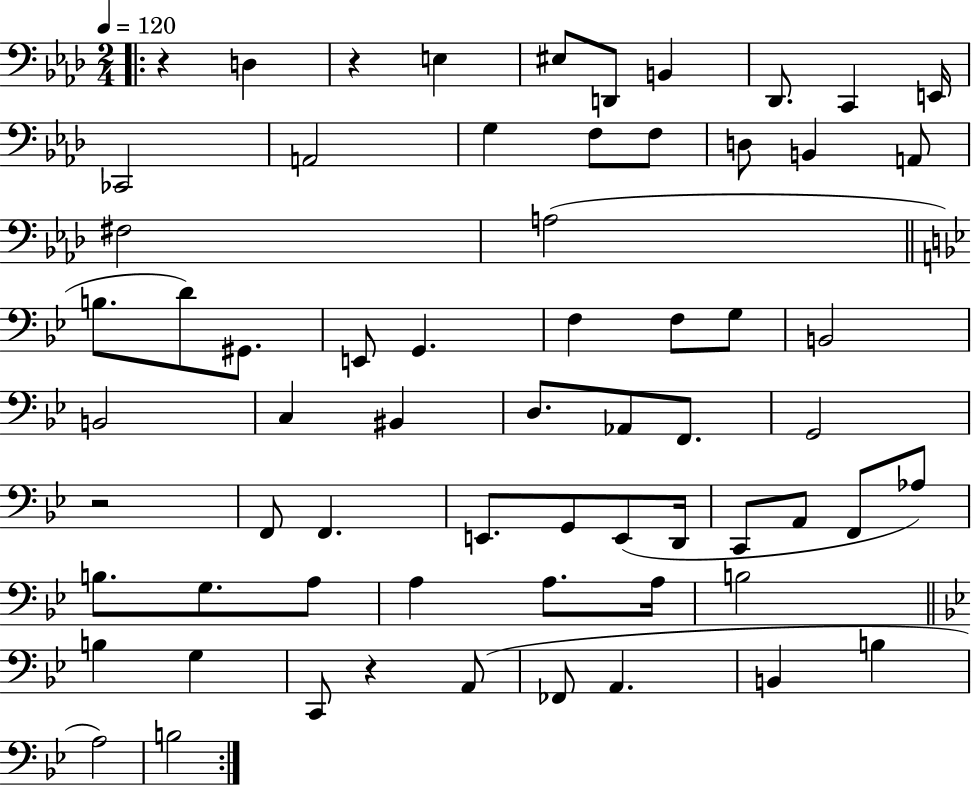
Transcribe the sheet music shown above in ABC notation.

X:1
T:
M:2/4
L:1/8
Q:1/4=120
K:Ab clef=bass
|: z2 =D,2 | z2 =E,2 | ^E, =D,, =B,,2 | D,,3/2 C,,2 =E,,/2 |
_C,,4 | =A,,4 | G,2 F, F, | =D, =B,,2 =A,, |
^F,4 | (=A,4 ||
K:Bb clef=bass
=B,3/2 D) ^G,,3/2 | =E,, G,,3 | F,2 F, G, | =B,,4 |
=B,,4 | C,2 ^B,,2 | D,3/2 _A,, F,,3/2 | G,,4 |
z4 | F,, F,,3 | =E,,3/2 G,, (=E,, D,,/2 | C,, A,, F,, _A,) |
=B,3/2 G,3/2 A, | A,2 A,3/2 A,/2 | =B,4 ||
K:Gm clef=bass
=B,2 G,2 | C,, z2 (A,, | _F,, A,,3 | =B,,2 =B,2 |
A,4) | =B,4 :|